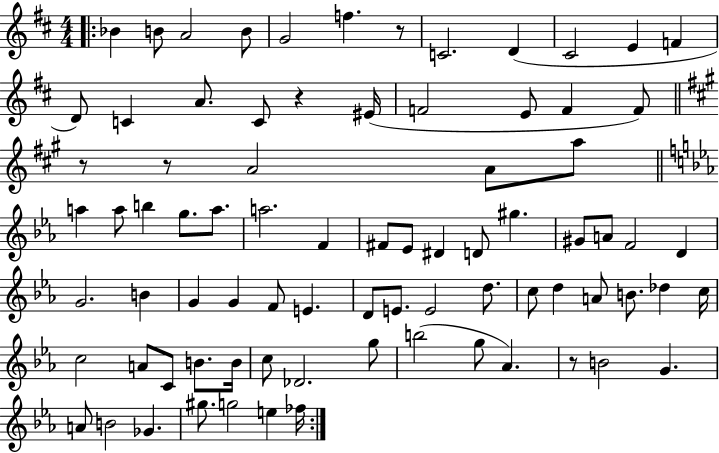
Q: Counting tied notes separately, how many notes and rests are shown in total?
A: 80